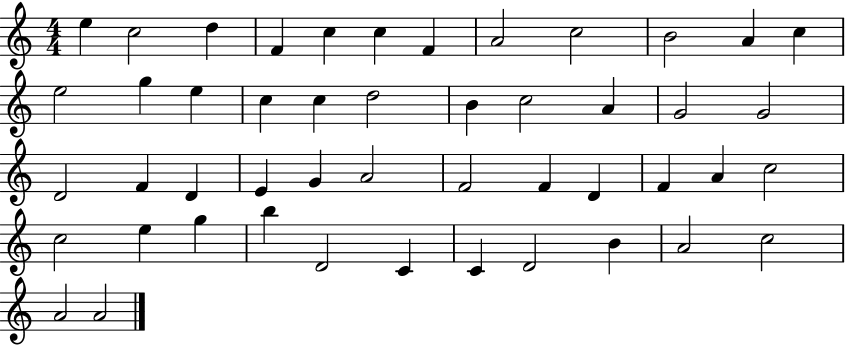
E5/q C5/h D5/q F4/q C5/q C5/q F4/q A4/h C5/h B4/h A4/q C5/q E5/h G5/q E5/q C5/q C5/q D5/h B4/q C5/h A4/q G4/h G4/h D4/h F4/q D4/q E4/q G4/q A4/h F4/h F4/q D4/q F4/q A4/q C5/h C5/h E5/q G5/q B5/q D4/h C4/q C4/q D4/h B4/q A4/h C5/h A4/h A4/h